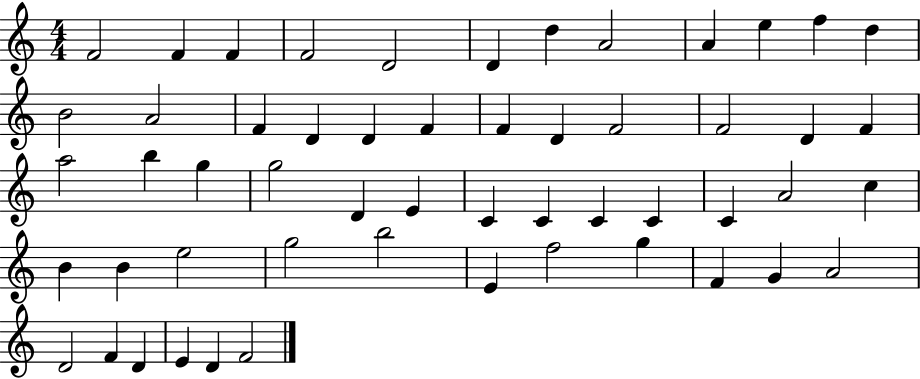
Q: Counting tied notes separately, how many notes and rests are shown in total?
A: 54